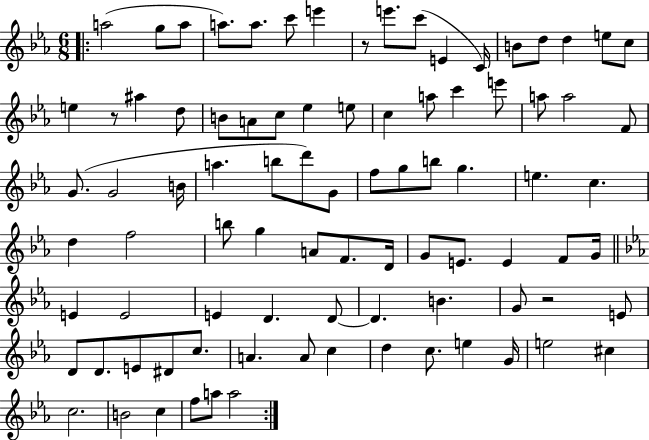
X:1
T:
M:6/8
L:1/8
K:Eb
|: (=a4 g =a | =a3/2) =a3/2 c' =e'2 | z =e'3/2 (c' =E2 C/2) | =B d d2 =e c |
=e2 z ^a2 d | =B =A c e2 =e | c2 =a c'2 =e' | =a =a4 F |
(G3/2 G4 =B/2 | =a3 =b d') G | f g =b g3 | =e3 c3 |
d2 f4 | =b g2 =A F3/2 D/2 | G =E3/2 =E2 F G/2 ||
K:Cm
=E2 =E4 | =E2 D3 D- | D3 =B3 | G z4 =E |
D D3/2 =E ^D c3/2 | =A3 =A c2 | d2 c3/2 =e2 G/2 | =e4 ^c2 |
c6 | =B4 c2 | f =a =a4 :|